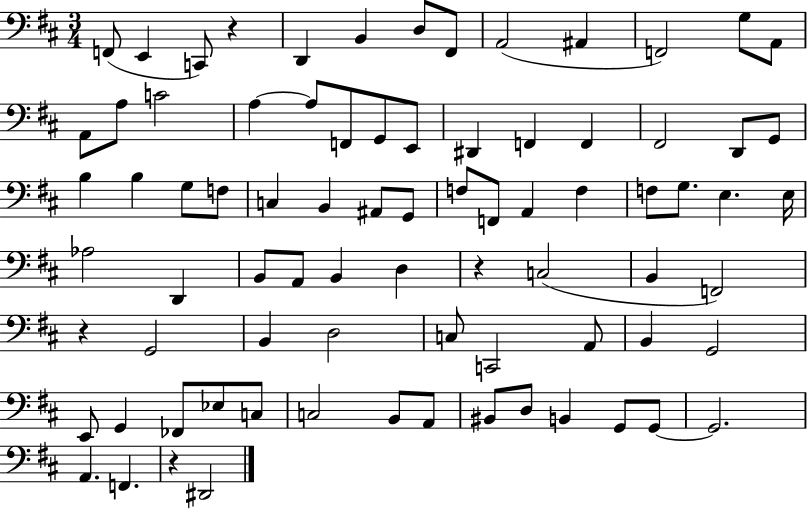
{
  \clef bass
  \numericTimeSignature
  \time 3/4
  \key d \major
  f,8( e,4 c,8) r4 | d,4 b,4 d8 fis,8 | a,2( ais,4 | f,2) g8 a,8 | \break a,8 a8 c'2 | a4~ a8 f,8 g,8 e,8 | dis,4 f,4 f,4 | fis,2 d,8 g,8 | \break b4 b4 g8 f8 | c4 b,4 ais,8 g,8 | f8 f,8 a,4 f4 | f8 g8. e4. e16 | \break aes2 d,4 | b,8 a,8 b,4 d4 | r4 c2( | b,4 f,2) | \break r4 g,2 | b,4 d2 | c8 c,2 a,8 | b,4 g,2 | \break e,8 g,4 fes,8 ees8 c8 | c2 b,8 a,8 | bis,8 d8 b,4 g,8 g,8~ | g,2. | \break a,4. f,4. | r4 dis,2 | \bar "|."
}